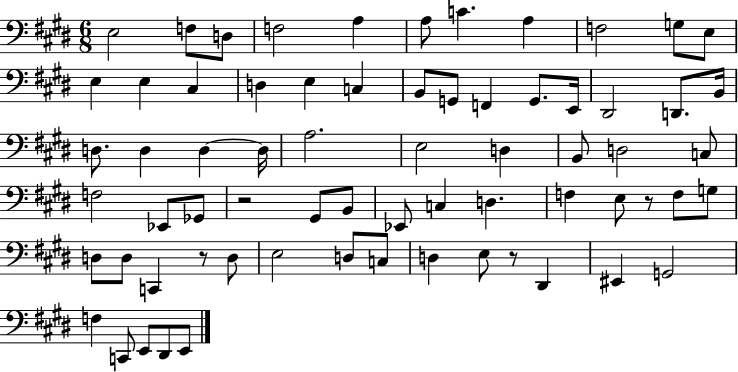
{
  \clef bass
  \numericTimeSignature
  \time 6/8
  \key e \major
  e2 f8 d8 | f2 a4 | a8 c'4. a4 | f2 g8 e8 | \break e4 e4 cis4 | d4 e4 c4 | b,8 g,8 f,4 g,8. e,16 | dis,2 d,8. b,16 | \break d8. d4 d4~ d16 | a2. | e2 d4 | b,8 d2 c8 | \break f2 ees,8 ges,8 | r2 gis,8 b,8 | ees,8 c4 d4. | f4 e8 r8 f8 g8 | \break d8 d8 c,4 r8 d8 | e2 d8 c8 | d4 e8 r8 dis,4 | eis,4 g,2 | \break f4 c,8 e,8 dis,8 e,8 | \bar "|."
}